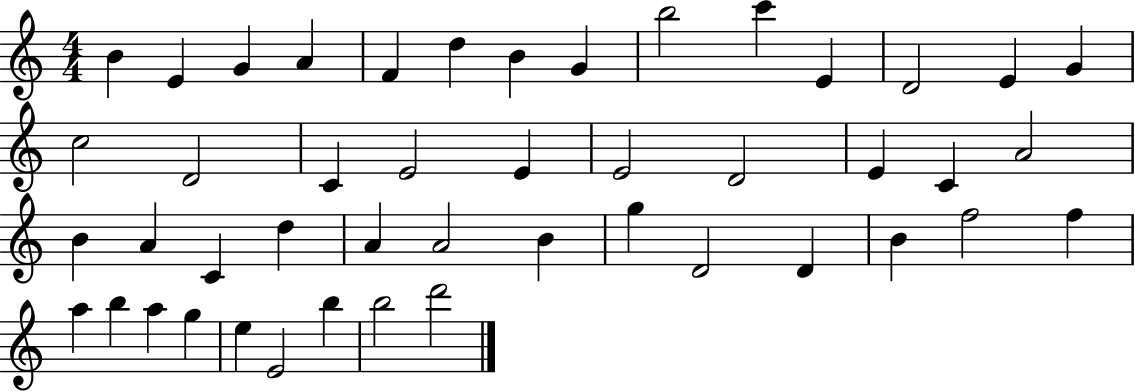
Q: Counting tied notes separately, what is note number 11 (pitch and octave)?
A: E4